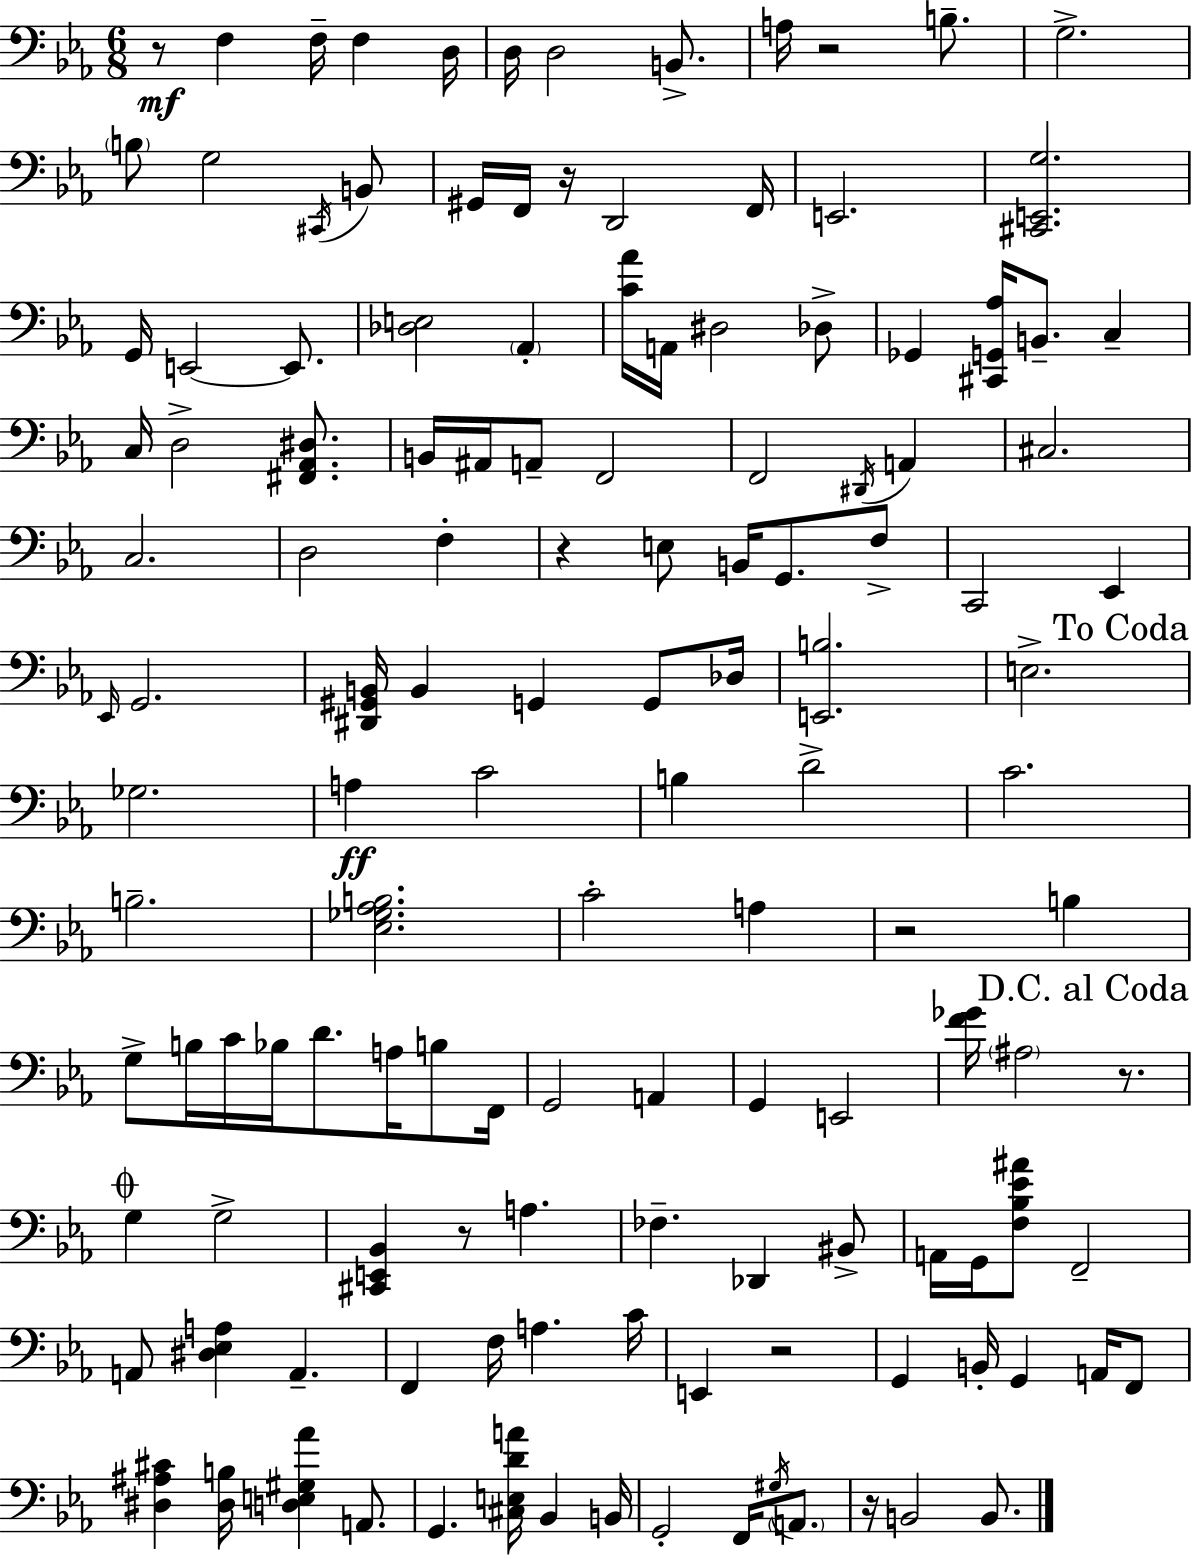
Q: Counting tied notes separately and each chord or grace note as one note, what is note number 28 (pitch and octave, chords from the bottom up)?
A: D#3